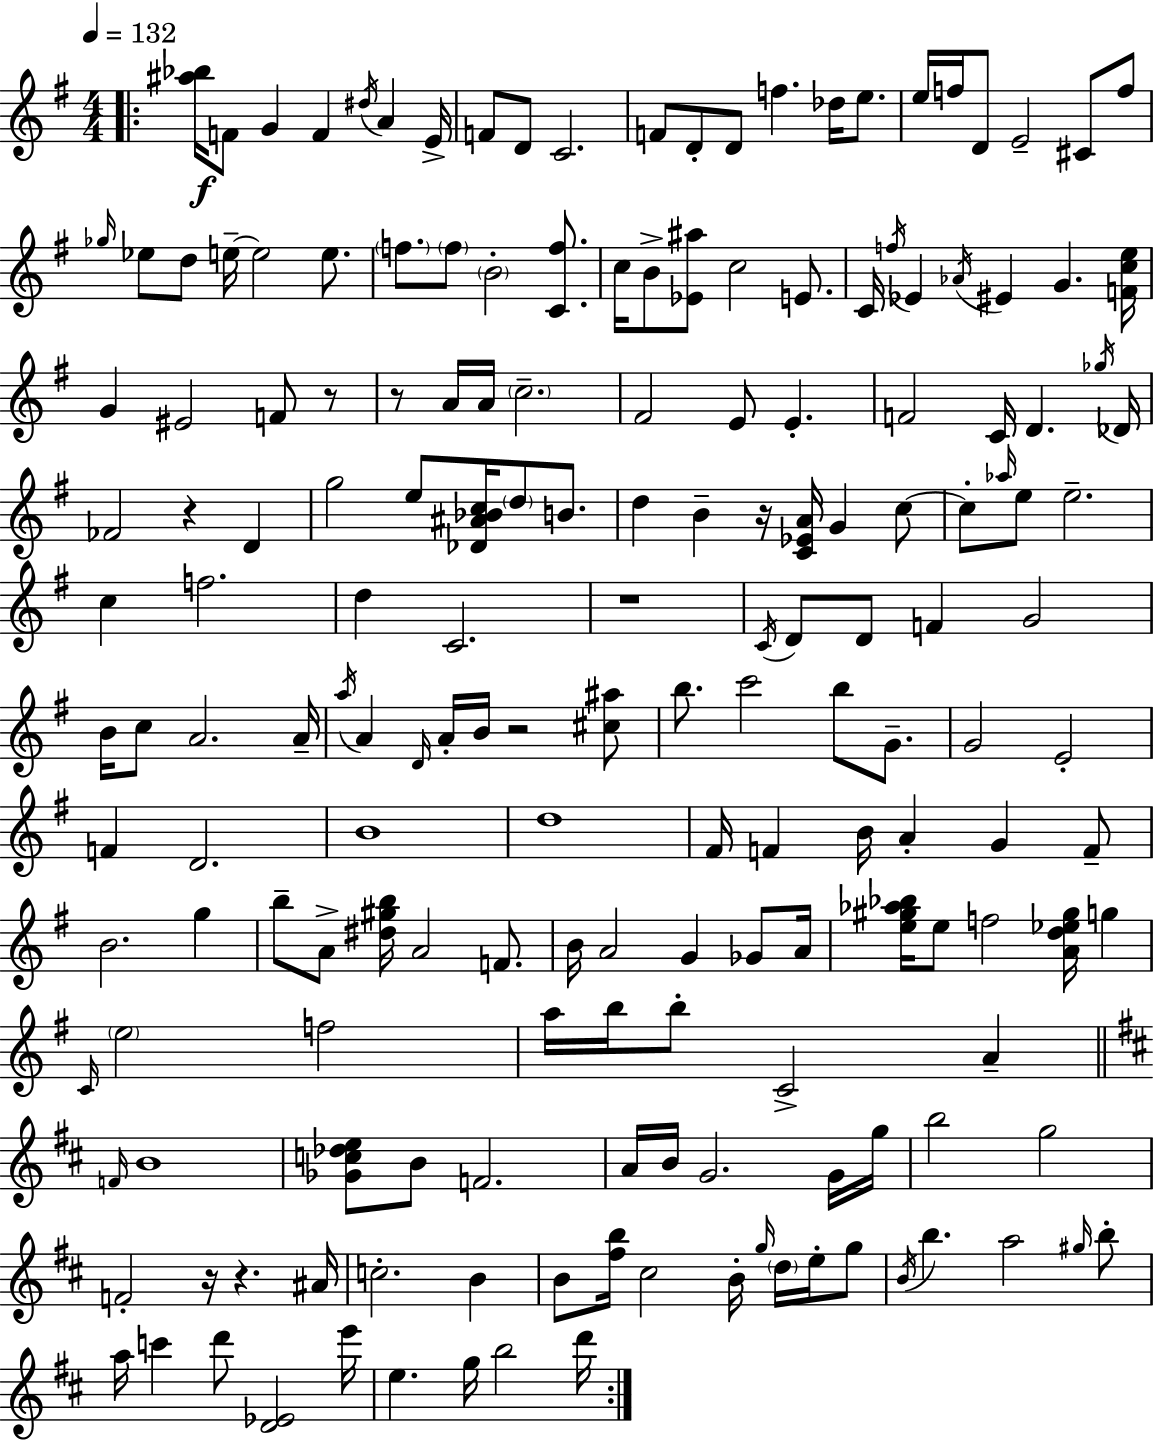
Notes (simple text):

[A#5,Bb5]/s F4/e G4/q F4/q {D#5/s} A4/q E4/s F4/e D4/e C4/h. F4/e D4/e D4/e F5/q. Db5/s E5/e. E5/s F5/s D4/e E4/h C#4/e F5/e {Gb5/s} Eb5/e D5/e E5/s E5/h E5/e. F5/e. F5/e B4/h [C4,F5]/e. C5/s B4/e [Eb4,A#5]/e C5/h E4/e. C4/s {F5/s} Eb4/q {Ab4/s} E#4/q G4/q. [F4,C5,E5]/s G4/q E#4/h F4/e R/e R/e A4/s A4/s C5/h. F#4/h E4/e E4/q. F4/h C4/s D4/q. {Gb5/s} Db4/s Fb4/h R/q D4/q G5/h E5/e [Db4,A#4,Bb4,C5]/s D5/e B4/e. D5/q B4/q R/s [C4,Eb4,A4]/s G4/q C5/e C5/e {Ab5/s} E5/e E5/h. C5/q F5/h. D5/q C4/h. R/w {C4/s} D4/e D4/e F4/q G4/h B4/s C5/e A4/h. A4/s {A5/s} A4/q {D4/s} A4/s B4/s R/h [C#5,A#5]/e B5/e. C6/h B5/e G4/e. G4/h E4/h F4/q D4/h. B4/w D5/w F#4/s F4/q B4/s A4/q G4/q F4/e B4/h. G5/q B5/e A4/e [D#5,G#5,B5]/s A4/h F4/e. B4/s A4/h G4/q Gb4/e A4/s [E5,G#5,Ab5,Bb5]/s E5/e F5/h [A4,D5,Eb5,G#5]/s G5/q {C4/s} E5/h F5/h A5/s B5/s B5/e C4/h A4/q {F4/s} B4/w [Gb4,C5,Db5,E5]/e B4/e F4/h. A4/s B4/s G4/h. G4/s G5/s B5/h G5/h F4/h R/s R/q. A#4/s C5/h. B4/q B4/e [F#5,B5]/s C#5/h B4/s {G5/s} D5/s E5/s G5/e {B4/s} B5/q. A5/h {G#5/s} B5/e A5/s C6/q D6/e [D4,Eb4]/h E6/s E5/q. G5/s B5/h D6/s